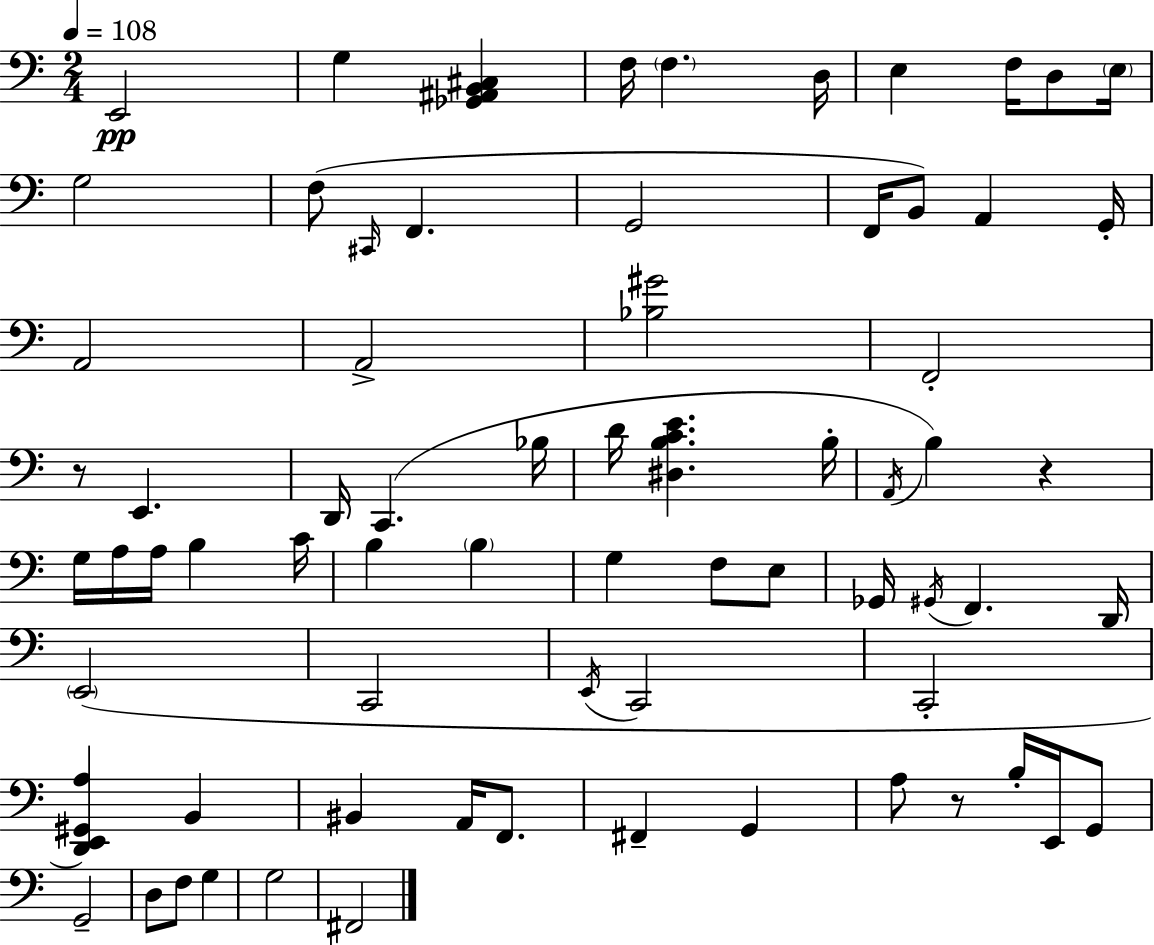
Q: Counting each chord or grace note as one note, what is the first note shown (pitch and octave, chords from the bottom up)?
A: E2